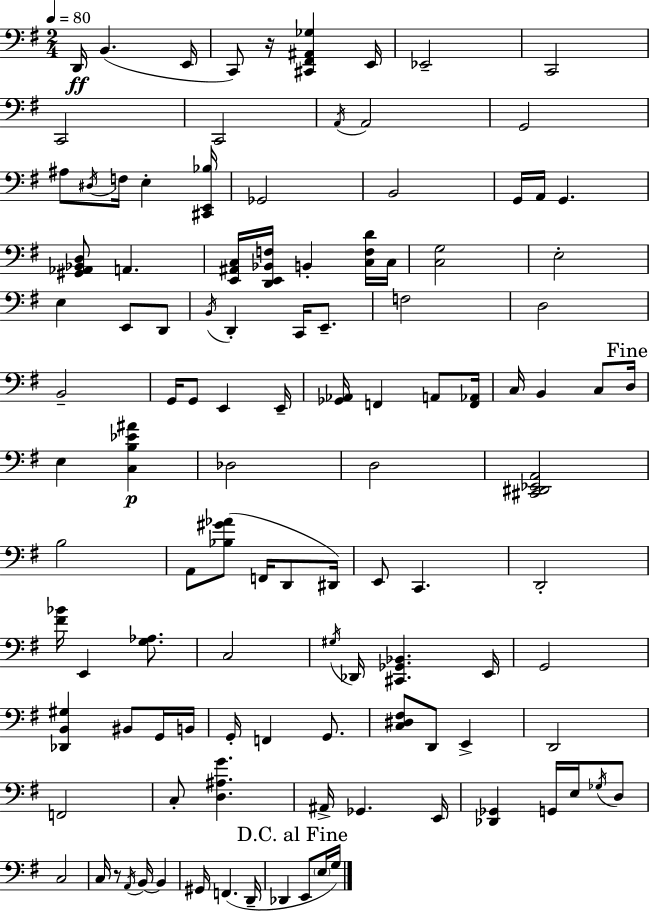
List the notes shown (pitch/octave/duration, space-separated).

D2/s B2/q. E2/s C2/e R/s [C#2,F#2,A#2,Gb3]/q E2/s Eb2/h C2/h C2/h C2/h {A2/s} A2/h G2/h A#3/e {D#3/s} F3/s E3/q [C#2,E2,Bb3]/s Gb2/h B2/h G2/s A2/s G2/q. [G#2,Ab2,Bb2,D3]/e A2/q. [E2,A#2,C3]/s [D2,E2,Bb2,F3]/s B2/q [C3,F3,D4]/s C3/s [C3,G3]/h E3/h E3/q E2/e D2/e {B2/s} D2/q C2/s E2/e. F3/h D3/h B2/h G2/s G2/e E2/q E2/s [Gb2,Ab2]/s F2/q A2/e [F2,Ab2]/s C3/s B2/q C3/e D3/s E3/q [C3,B3,Eb4,A#4]/q Db3/h D3/h [C#2,D#2,Eb2,A2]/h B3/h A2/e [Bb3,G#4,Ab4]/e F2/s D2/e D#2/s E2/e C2/q. D2/h [F#4,Bb4]/s E2/q [G3,Ab3]/e. C3/h {G#3/s} Db2/s [C#2,Gb2,Bb2]/q. E2/s G2/h [Db2,B2,G#3]/q B#2/e G2/s B2/s G2/s F2/q G2/e. [C3,D#3,F#3]/e D2/e E2/q D2/h F2/h C3/e [D3,A#3,G4]/q. A#2/s Gb2/q. E2/s [Db2,Gb2]/q G2/s E3/s {Gb3/s} D3/e C3/h C3/s R/e {A2/s} B2/s B2/q G#2/s F2/q. D2/s Db2/q E2/e E3/s G3/s